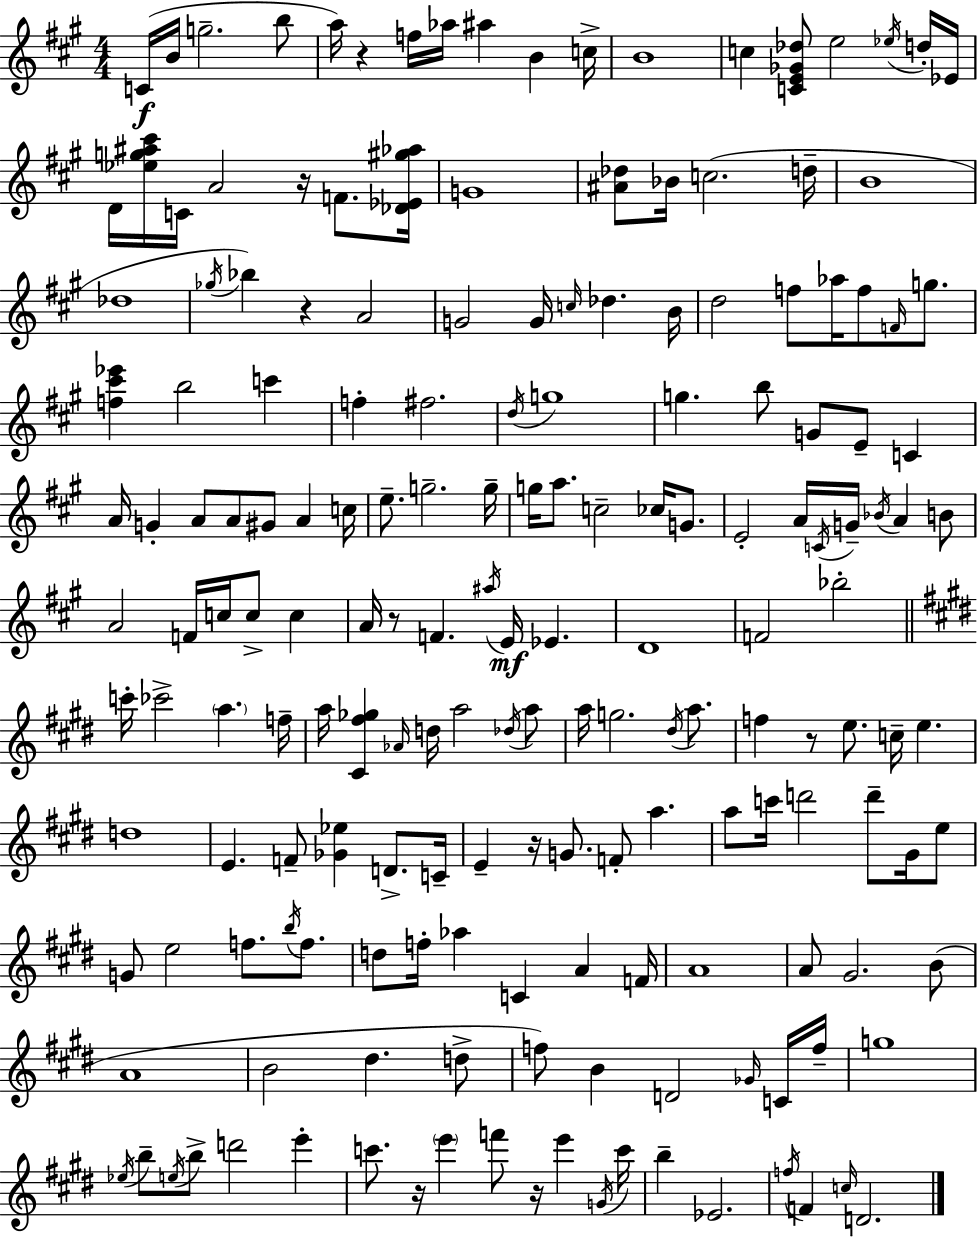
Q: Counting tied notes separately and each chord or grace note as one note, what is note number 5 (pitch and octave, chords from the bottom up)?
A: A5